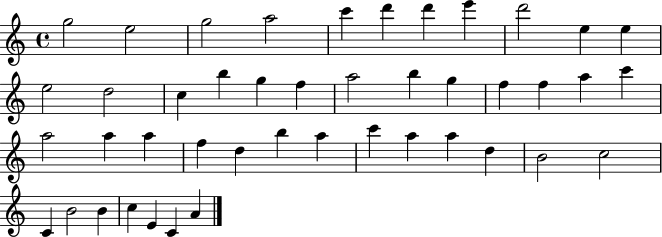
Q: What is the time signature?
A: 4/4